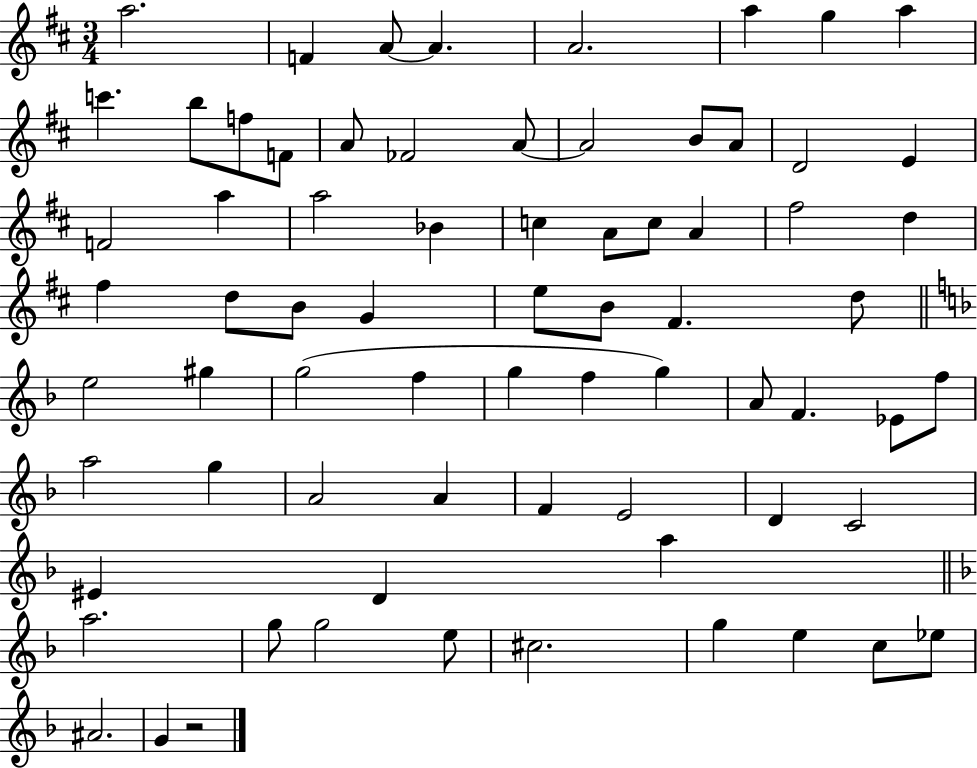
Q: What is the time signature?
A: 3/4